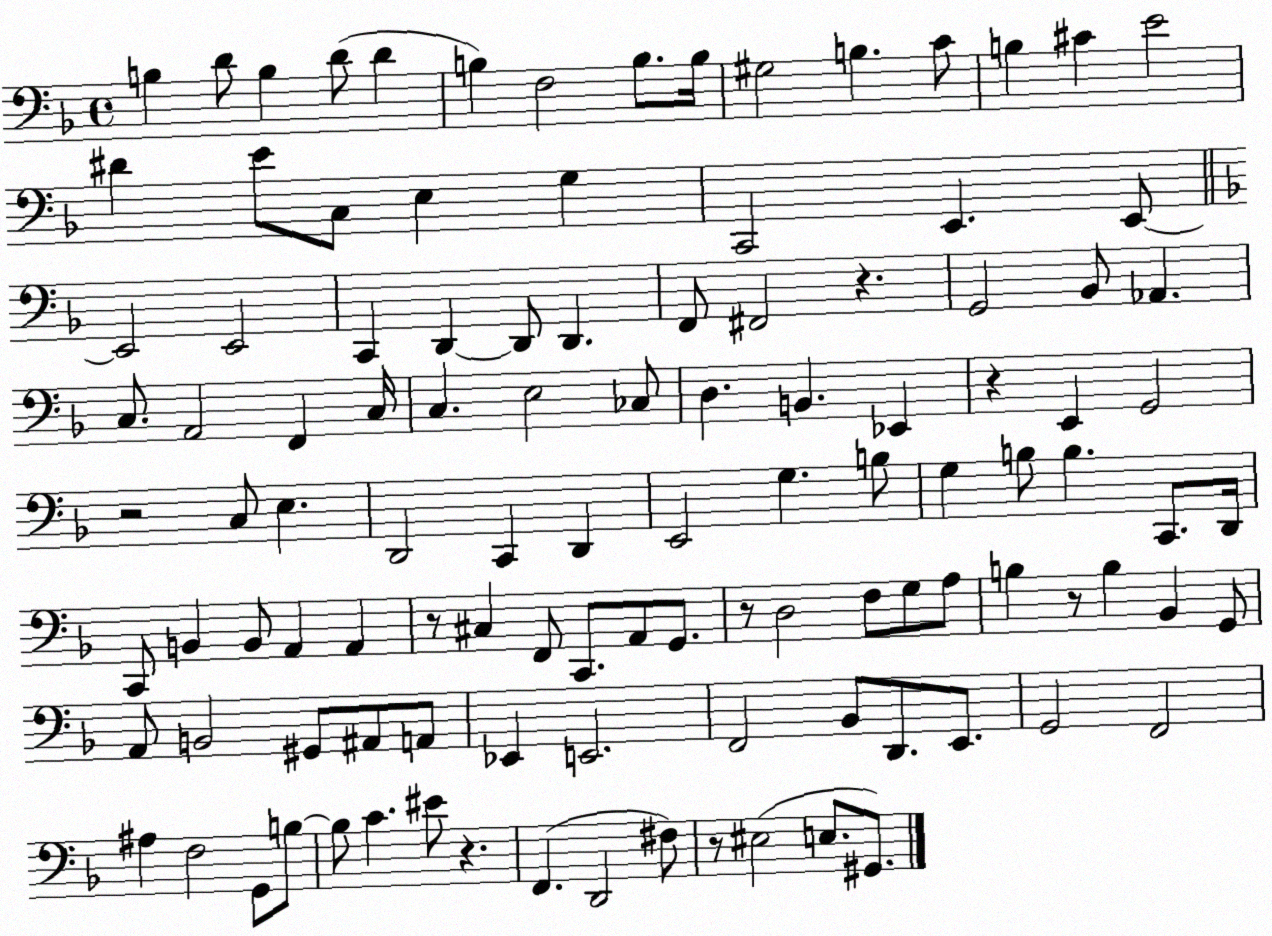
X:1
T:
M:C
L:1/8
K:F clef=bass
=B,2 D =B,2 (D D2 | =B,2) F,4 =B,3/2 =B,/2 | ^G,4 =B,3 C | =B,2 ^C2 E4 |
^D2 E C, E,2 G,2 | C,,4 E,,3 E,,- ||
K:Dm clef=bass
E,,4 E,,4 | C,,2 D,,2- D,, D,,3 | F,, ^F,,4 z3 | G,,4 B,, _A,,3 |
C,3/2 A,,4 F,,2 C,/2 | C,3 E,4 _C, | D,3 =B,,3 _E,,2 | z2 E,,2 G,,4 |
z4 C, E,3 | D,,4 C,,2 D,,2 | E,,4 G,3 =B, | G,2 =B, =B,3 C,,3/2 D,,/2 |
C,, =B,,2 =B,, A,,2 A,,2 | z ^C,2 F,, =C,,3/2 A,, G,,3/2 | z D,4 F, G, A, | =B,2 z =B,2 _B,,2 G,, |
A,, =B,,4 ^G,, ^A,, =A,, | _E,,2 =E,,6 | F,,4 B,, D,,3/2 E,,3/2 | G,,4 F,,4 |
^A,2 F,4 G,, =B,- | =B, C3 ^E z3 | (F,,3 D,,4 ^F,) | z (^E,4 =E,3/2 ^G,,3/2) |]